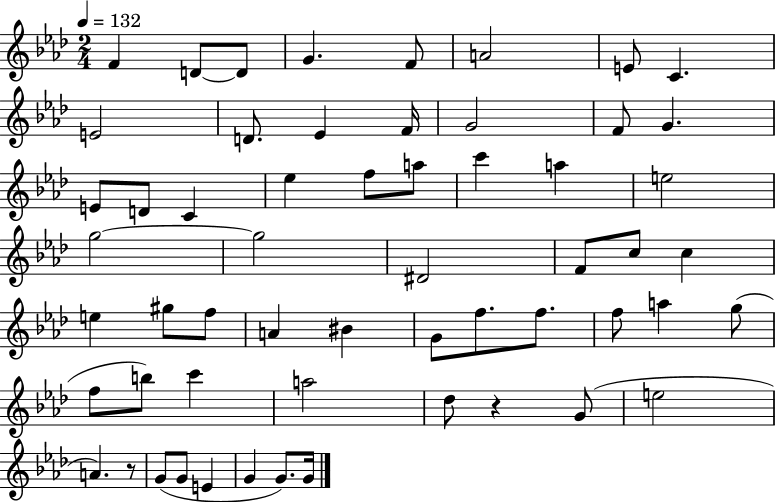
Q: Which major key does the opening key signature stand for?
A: Ab major